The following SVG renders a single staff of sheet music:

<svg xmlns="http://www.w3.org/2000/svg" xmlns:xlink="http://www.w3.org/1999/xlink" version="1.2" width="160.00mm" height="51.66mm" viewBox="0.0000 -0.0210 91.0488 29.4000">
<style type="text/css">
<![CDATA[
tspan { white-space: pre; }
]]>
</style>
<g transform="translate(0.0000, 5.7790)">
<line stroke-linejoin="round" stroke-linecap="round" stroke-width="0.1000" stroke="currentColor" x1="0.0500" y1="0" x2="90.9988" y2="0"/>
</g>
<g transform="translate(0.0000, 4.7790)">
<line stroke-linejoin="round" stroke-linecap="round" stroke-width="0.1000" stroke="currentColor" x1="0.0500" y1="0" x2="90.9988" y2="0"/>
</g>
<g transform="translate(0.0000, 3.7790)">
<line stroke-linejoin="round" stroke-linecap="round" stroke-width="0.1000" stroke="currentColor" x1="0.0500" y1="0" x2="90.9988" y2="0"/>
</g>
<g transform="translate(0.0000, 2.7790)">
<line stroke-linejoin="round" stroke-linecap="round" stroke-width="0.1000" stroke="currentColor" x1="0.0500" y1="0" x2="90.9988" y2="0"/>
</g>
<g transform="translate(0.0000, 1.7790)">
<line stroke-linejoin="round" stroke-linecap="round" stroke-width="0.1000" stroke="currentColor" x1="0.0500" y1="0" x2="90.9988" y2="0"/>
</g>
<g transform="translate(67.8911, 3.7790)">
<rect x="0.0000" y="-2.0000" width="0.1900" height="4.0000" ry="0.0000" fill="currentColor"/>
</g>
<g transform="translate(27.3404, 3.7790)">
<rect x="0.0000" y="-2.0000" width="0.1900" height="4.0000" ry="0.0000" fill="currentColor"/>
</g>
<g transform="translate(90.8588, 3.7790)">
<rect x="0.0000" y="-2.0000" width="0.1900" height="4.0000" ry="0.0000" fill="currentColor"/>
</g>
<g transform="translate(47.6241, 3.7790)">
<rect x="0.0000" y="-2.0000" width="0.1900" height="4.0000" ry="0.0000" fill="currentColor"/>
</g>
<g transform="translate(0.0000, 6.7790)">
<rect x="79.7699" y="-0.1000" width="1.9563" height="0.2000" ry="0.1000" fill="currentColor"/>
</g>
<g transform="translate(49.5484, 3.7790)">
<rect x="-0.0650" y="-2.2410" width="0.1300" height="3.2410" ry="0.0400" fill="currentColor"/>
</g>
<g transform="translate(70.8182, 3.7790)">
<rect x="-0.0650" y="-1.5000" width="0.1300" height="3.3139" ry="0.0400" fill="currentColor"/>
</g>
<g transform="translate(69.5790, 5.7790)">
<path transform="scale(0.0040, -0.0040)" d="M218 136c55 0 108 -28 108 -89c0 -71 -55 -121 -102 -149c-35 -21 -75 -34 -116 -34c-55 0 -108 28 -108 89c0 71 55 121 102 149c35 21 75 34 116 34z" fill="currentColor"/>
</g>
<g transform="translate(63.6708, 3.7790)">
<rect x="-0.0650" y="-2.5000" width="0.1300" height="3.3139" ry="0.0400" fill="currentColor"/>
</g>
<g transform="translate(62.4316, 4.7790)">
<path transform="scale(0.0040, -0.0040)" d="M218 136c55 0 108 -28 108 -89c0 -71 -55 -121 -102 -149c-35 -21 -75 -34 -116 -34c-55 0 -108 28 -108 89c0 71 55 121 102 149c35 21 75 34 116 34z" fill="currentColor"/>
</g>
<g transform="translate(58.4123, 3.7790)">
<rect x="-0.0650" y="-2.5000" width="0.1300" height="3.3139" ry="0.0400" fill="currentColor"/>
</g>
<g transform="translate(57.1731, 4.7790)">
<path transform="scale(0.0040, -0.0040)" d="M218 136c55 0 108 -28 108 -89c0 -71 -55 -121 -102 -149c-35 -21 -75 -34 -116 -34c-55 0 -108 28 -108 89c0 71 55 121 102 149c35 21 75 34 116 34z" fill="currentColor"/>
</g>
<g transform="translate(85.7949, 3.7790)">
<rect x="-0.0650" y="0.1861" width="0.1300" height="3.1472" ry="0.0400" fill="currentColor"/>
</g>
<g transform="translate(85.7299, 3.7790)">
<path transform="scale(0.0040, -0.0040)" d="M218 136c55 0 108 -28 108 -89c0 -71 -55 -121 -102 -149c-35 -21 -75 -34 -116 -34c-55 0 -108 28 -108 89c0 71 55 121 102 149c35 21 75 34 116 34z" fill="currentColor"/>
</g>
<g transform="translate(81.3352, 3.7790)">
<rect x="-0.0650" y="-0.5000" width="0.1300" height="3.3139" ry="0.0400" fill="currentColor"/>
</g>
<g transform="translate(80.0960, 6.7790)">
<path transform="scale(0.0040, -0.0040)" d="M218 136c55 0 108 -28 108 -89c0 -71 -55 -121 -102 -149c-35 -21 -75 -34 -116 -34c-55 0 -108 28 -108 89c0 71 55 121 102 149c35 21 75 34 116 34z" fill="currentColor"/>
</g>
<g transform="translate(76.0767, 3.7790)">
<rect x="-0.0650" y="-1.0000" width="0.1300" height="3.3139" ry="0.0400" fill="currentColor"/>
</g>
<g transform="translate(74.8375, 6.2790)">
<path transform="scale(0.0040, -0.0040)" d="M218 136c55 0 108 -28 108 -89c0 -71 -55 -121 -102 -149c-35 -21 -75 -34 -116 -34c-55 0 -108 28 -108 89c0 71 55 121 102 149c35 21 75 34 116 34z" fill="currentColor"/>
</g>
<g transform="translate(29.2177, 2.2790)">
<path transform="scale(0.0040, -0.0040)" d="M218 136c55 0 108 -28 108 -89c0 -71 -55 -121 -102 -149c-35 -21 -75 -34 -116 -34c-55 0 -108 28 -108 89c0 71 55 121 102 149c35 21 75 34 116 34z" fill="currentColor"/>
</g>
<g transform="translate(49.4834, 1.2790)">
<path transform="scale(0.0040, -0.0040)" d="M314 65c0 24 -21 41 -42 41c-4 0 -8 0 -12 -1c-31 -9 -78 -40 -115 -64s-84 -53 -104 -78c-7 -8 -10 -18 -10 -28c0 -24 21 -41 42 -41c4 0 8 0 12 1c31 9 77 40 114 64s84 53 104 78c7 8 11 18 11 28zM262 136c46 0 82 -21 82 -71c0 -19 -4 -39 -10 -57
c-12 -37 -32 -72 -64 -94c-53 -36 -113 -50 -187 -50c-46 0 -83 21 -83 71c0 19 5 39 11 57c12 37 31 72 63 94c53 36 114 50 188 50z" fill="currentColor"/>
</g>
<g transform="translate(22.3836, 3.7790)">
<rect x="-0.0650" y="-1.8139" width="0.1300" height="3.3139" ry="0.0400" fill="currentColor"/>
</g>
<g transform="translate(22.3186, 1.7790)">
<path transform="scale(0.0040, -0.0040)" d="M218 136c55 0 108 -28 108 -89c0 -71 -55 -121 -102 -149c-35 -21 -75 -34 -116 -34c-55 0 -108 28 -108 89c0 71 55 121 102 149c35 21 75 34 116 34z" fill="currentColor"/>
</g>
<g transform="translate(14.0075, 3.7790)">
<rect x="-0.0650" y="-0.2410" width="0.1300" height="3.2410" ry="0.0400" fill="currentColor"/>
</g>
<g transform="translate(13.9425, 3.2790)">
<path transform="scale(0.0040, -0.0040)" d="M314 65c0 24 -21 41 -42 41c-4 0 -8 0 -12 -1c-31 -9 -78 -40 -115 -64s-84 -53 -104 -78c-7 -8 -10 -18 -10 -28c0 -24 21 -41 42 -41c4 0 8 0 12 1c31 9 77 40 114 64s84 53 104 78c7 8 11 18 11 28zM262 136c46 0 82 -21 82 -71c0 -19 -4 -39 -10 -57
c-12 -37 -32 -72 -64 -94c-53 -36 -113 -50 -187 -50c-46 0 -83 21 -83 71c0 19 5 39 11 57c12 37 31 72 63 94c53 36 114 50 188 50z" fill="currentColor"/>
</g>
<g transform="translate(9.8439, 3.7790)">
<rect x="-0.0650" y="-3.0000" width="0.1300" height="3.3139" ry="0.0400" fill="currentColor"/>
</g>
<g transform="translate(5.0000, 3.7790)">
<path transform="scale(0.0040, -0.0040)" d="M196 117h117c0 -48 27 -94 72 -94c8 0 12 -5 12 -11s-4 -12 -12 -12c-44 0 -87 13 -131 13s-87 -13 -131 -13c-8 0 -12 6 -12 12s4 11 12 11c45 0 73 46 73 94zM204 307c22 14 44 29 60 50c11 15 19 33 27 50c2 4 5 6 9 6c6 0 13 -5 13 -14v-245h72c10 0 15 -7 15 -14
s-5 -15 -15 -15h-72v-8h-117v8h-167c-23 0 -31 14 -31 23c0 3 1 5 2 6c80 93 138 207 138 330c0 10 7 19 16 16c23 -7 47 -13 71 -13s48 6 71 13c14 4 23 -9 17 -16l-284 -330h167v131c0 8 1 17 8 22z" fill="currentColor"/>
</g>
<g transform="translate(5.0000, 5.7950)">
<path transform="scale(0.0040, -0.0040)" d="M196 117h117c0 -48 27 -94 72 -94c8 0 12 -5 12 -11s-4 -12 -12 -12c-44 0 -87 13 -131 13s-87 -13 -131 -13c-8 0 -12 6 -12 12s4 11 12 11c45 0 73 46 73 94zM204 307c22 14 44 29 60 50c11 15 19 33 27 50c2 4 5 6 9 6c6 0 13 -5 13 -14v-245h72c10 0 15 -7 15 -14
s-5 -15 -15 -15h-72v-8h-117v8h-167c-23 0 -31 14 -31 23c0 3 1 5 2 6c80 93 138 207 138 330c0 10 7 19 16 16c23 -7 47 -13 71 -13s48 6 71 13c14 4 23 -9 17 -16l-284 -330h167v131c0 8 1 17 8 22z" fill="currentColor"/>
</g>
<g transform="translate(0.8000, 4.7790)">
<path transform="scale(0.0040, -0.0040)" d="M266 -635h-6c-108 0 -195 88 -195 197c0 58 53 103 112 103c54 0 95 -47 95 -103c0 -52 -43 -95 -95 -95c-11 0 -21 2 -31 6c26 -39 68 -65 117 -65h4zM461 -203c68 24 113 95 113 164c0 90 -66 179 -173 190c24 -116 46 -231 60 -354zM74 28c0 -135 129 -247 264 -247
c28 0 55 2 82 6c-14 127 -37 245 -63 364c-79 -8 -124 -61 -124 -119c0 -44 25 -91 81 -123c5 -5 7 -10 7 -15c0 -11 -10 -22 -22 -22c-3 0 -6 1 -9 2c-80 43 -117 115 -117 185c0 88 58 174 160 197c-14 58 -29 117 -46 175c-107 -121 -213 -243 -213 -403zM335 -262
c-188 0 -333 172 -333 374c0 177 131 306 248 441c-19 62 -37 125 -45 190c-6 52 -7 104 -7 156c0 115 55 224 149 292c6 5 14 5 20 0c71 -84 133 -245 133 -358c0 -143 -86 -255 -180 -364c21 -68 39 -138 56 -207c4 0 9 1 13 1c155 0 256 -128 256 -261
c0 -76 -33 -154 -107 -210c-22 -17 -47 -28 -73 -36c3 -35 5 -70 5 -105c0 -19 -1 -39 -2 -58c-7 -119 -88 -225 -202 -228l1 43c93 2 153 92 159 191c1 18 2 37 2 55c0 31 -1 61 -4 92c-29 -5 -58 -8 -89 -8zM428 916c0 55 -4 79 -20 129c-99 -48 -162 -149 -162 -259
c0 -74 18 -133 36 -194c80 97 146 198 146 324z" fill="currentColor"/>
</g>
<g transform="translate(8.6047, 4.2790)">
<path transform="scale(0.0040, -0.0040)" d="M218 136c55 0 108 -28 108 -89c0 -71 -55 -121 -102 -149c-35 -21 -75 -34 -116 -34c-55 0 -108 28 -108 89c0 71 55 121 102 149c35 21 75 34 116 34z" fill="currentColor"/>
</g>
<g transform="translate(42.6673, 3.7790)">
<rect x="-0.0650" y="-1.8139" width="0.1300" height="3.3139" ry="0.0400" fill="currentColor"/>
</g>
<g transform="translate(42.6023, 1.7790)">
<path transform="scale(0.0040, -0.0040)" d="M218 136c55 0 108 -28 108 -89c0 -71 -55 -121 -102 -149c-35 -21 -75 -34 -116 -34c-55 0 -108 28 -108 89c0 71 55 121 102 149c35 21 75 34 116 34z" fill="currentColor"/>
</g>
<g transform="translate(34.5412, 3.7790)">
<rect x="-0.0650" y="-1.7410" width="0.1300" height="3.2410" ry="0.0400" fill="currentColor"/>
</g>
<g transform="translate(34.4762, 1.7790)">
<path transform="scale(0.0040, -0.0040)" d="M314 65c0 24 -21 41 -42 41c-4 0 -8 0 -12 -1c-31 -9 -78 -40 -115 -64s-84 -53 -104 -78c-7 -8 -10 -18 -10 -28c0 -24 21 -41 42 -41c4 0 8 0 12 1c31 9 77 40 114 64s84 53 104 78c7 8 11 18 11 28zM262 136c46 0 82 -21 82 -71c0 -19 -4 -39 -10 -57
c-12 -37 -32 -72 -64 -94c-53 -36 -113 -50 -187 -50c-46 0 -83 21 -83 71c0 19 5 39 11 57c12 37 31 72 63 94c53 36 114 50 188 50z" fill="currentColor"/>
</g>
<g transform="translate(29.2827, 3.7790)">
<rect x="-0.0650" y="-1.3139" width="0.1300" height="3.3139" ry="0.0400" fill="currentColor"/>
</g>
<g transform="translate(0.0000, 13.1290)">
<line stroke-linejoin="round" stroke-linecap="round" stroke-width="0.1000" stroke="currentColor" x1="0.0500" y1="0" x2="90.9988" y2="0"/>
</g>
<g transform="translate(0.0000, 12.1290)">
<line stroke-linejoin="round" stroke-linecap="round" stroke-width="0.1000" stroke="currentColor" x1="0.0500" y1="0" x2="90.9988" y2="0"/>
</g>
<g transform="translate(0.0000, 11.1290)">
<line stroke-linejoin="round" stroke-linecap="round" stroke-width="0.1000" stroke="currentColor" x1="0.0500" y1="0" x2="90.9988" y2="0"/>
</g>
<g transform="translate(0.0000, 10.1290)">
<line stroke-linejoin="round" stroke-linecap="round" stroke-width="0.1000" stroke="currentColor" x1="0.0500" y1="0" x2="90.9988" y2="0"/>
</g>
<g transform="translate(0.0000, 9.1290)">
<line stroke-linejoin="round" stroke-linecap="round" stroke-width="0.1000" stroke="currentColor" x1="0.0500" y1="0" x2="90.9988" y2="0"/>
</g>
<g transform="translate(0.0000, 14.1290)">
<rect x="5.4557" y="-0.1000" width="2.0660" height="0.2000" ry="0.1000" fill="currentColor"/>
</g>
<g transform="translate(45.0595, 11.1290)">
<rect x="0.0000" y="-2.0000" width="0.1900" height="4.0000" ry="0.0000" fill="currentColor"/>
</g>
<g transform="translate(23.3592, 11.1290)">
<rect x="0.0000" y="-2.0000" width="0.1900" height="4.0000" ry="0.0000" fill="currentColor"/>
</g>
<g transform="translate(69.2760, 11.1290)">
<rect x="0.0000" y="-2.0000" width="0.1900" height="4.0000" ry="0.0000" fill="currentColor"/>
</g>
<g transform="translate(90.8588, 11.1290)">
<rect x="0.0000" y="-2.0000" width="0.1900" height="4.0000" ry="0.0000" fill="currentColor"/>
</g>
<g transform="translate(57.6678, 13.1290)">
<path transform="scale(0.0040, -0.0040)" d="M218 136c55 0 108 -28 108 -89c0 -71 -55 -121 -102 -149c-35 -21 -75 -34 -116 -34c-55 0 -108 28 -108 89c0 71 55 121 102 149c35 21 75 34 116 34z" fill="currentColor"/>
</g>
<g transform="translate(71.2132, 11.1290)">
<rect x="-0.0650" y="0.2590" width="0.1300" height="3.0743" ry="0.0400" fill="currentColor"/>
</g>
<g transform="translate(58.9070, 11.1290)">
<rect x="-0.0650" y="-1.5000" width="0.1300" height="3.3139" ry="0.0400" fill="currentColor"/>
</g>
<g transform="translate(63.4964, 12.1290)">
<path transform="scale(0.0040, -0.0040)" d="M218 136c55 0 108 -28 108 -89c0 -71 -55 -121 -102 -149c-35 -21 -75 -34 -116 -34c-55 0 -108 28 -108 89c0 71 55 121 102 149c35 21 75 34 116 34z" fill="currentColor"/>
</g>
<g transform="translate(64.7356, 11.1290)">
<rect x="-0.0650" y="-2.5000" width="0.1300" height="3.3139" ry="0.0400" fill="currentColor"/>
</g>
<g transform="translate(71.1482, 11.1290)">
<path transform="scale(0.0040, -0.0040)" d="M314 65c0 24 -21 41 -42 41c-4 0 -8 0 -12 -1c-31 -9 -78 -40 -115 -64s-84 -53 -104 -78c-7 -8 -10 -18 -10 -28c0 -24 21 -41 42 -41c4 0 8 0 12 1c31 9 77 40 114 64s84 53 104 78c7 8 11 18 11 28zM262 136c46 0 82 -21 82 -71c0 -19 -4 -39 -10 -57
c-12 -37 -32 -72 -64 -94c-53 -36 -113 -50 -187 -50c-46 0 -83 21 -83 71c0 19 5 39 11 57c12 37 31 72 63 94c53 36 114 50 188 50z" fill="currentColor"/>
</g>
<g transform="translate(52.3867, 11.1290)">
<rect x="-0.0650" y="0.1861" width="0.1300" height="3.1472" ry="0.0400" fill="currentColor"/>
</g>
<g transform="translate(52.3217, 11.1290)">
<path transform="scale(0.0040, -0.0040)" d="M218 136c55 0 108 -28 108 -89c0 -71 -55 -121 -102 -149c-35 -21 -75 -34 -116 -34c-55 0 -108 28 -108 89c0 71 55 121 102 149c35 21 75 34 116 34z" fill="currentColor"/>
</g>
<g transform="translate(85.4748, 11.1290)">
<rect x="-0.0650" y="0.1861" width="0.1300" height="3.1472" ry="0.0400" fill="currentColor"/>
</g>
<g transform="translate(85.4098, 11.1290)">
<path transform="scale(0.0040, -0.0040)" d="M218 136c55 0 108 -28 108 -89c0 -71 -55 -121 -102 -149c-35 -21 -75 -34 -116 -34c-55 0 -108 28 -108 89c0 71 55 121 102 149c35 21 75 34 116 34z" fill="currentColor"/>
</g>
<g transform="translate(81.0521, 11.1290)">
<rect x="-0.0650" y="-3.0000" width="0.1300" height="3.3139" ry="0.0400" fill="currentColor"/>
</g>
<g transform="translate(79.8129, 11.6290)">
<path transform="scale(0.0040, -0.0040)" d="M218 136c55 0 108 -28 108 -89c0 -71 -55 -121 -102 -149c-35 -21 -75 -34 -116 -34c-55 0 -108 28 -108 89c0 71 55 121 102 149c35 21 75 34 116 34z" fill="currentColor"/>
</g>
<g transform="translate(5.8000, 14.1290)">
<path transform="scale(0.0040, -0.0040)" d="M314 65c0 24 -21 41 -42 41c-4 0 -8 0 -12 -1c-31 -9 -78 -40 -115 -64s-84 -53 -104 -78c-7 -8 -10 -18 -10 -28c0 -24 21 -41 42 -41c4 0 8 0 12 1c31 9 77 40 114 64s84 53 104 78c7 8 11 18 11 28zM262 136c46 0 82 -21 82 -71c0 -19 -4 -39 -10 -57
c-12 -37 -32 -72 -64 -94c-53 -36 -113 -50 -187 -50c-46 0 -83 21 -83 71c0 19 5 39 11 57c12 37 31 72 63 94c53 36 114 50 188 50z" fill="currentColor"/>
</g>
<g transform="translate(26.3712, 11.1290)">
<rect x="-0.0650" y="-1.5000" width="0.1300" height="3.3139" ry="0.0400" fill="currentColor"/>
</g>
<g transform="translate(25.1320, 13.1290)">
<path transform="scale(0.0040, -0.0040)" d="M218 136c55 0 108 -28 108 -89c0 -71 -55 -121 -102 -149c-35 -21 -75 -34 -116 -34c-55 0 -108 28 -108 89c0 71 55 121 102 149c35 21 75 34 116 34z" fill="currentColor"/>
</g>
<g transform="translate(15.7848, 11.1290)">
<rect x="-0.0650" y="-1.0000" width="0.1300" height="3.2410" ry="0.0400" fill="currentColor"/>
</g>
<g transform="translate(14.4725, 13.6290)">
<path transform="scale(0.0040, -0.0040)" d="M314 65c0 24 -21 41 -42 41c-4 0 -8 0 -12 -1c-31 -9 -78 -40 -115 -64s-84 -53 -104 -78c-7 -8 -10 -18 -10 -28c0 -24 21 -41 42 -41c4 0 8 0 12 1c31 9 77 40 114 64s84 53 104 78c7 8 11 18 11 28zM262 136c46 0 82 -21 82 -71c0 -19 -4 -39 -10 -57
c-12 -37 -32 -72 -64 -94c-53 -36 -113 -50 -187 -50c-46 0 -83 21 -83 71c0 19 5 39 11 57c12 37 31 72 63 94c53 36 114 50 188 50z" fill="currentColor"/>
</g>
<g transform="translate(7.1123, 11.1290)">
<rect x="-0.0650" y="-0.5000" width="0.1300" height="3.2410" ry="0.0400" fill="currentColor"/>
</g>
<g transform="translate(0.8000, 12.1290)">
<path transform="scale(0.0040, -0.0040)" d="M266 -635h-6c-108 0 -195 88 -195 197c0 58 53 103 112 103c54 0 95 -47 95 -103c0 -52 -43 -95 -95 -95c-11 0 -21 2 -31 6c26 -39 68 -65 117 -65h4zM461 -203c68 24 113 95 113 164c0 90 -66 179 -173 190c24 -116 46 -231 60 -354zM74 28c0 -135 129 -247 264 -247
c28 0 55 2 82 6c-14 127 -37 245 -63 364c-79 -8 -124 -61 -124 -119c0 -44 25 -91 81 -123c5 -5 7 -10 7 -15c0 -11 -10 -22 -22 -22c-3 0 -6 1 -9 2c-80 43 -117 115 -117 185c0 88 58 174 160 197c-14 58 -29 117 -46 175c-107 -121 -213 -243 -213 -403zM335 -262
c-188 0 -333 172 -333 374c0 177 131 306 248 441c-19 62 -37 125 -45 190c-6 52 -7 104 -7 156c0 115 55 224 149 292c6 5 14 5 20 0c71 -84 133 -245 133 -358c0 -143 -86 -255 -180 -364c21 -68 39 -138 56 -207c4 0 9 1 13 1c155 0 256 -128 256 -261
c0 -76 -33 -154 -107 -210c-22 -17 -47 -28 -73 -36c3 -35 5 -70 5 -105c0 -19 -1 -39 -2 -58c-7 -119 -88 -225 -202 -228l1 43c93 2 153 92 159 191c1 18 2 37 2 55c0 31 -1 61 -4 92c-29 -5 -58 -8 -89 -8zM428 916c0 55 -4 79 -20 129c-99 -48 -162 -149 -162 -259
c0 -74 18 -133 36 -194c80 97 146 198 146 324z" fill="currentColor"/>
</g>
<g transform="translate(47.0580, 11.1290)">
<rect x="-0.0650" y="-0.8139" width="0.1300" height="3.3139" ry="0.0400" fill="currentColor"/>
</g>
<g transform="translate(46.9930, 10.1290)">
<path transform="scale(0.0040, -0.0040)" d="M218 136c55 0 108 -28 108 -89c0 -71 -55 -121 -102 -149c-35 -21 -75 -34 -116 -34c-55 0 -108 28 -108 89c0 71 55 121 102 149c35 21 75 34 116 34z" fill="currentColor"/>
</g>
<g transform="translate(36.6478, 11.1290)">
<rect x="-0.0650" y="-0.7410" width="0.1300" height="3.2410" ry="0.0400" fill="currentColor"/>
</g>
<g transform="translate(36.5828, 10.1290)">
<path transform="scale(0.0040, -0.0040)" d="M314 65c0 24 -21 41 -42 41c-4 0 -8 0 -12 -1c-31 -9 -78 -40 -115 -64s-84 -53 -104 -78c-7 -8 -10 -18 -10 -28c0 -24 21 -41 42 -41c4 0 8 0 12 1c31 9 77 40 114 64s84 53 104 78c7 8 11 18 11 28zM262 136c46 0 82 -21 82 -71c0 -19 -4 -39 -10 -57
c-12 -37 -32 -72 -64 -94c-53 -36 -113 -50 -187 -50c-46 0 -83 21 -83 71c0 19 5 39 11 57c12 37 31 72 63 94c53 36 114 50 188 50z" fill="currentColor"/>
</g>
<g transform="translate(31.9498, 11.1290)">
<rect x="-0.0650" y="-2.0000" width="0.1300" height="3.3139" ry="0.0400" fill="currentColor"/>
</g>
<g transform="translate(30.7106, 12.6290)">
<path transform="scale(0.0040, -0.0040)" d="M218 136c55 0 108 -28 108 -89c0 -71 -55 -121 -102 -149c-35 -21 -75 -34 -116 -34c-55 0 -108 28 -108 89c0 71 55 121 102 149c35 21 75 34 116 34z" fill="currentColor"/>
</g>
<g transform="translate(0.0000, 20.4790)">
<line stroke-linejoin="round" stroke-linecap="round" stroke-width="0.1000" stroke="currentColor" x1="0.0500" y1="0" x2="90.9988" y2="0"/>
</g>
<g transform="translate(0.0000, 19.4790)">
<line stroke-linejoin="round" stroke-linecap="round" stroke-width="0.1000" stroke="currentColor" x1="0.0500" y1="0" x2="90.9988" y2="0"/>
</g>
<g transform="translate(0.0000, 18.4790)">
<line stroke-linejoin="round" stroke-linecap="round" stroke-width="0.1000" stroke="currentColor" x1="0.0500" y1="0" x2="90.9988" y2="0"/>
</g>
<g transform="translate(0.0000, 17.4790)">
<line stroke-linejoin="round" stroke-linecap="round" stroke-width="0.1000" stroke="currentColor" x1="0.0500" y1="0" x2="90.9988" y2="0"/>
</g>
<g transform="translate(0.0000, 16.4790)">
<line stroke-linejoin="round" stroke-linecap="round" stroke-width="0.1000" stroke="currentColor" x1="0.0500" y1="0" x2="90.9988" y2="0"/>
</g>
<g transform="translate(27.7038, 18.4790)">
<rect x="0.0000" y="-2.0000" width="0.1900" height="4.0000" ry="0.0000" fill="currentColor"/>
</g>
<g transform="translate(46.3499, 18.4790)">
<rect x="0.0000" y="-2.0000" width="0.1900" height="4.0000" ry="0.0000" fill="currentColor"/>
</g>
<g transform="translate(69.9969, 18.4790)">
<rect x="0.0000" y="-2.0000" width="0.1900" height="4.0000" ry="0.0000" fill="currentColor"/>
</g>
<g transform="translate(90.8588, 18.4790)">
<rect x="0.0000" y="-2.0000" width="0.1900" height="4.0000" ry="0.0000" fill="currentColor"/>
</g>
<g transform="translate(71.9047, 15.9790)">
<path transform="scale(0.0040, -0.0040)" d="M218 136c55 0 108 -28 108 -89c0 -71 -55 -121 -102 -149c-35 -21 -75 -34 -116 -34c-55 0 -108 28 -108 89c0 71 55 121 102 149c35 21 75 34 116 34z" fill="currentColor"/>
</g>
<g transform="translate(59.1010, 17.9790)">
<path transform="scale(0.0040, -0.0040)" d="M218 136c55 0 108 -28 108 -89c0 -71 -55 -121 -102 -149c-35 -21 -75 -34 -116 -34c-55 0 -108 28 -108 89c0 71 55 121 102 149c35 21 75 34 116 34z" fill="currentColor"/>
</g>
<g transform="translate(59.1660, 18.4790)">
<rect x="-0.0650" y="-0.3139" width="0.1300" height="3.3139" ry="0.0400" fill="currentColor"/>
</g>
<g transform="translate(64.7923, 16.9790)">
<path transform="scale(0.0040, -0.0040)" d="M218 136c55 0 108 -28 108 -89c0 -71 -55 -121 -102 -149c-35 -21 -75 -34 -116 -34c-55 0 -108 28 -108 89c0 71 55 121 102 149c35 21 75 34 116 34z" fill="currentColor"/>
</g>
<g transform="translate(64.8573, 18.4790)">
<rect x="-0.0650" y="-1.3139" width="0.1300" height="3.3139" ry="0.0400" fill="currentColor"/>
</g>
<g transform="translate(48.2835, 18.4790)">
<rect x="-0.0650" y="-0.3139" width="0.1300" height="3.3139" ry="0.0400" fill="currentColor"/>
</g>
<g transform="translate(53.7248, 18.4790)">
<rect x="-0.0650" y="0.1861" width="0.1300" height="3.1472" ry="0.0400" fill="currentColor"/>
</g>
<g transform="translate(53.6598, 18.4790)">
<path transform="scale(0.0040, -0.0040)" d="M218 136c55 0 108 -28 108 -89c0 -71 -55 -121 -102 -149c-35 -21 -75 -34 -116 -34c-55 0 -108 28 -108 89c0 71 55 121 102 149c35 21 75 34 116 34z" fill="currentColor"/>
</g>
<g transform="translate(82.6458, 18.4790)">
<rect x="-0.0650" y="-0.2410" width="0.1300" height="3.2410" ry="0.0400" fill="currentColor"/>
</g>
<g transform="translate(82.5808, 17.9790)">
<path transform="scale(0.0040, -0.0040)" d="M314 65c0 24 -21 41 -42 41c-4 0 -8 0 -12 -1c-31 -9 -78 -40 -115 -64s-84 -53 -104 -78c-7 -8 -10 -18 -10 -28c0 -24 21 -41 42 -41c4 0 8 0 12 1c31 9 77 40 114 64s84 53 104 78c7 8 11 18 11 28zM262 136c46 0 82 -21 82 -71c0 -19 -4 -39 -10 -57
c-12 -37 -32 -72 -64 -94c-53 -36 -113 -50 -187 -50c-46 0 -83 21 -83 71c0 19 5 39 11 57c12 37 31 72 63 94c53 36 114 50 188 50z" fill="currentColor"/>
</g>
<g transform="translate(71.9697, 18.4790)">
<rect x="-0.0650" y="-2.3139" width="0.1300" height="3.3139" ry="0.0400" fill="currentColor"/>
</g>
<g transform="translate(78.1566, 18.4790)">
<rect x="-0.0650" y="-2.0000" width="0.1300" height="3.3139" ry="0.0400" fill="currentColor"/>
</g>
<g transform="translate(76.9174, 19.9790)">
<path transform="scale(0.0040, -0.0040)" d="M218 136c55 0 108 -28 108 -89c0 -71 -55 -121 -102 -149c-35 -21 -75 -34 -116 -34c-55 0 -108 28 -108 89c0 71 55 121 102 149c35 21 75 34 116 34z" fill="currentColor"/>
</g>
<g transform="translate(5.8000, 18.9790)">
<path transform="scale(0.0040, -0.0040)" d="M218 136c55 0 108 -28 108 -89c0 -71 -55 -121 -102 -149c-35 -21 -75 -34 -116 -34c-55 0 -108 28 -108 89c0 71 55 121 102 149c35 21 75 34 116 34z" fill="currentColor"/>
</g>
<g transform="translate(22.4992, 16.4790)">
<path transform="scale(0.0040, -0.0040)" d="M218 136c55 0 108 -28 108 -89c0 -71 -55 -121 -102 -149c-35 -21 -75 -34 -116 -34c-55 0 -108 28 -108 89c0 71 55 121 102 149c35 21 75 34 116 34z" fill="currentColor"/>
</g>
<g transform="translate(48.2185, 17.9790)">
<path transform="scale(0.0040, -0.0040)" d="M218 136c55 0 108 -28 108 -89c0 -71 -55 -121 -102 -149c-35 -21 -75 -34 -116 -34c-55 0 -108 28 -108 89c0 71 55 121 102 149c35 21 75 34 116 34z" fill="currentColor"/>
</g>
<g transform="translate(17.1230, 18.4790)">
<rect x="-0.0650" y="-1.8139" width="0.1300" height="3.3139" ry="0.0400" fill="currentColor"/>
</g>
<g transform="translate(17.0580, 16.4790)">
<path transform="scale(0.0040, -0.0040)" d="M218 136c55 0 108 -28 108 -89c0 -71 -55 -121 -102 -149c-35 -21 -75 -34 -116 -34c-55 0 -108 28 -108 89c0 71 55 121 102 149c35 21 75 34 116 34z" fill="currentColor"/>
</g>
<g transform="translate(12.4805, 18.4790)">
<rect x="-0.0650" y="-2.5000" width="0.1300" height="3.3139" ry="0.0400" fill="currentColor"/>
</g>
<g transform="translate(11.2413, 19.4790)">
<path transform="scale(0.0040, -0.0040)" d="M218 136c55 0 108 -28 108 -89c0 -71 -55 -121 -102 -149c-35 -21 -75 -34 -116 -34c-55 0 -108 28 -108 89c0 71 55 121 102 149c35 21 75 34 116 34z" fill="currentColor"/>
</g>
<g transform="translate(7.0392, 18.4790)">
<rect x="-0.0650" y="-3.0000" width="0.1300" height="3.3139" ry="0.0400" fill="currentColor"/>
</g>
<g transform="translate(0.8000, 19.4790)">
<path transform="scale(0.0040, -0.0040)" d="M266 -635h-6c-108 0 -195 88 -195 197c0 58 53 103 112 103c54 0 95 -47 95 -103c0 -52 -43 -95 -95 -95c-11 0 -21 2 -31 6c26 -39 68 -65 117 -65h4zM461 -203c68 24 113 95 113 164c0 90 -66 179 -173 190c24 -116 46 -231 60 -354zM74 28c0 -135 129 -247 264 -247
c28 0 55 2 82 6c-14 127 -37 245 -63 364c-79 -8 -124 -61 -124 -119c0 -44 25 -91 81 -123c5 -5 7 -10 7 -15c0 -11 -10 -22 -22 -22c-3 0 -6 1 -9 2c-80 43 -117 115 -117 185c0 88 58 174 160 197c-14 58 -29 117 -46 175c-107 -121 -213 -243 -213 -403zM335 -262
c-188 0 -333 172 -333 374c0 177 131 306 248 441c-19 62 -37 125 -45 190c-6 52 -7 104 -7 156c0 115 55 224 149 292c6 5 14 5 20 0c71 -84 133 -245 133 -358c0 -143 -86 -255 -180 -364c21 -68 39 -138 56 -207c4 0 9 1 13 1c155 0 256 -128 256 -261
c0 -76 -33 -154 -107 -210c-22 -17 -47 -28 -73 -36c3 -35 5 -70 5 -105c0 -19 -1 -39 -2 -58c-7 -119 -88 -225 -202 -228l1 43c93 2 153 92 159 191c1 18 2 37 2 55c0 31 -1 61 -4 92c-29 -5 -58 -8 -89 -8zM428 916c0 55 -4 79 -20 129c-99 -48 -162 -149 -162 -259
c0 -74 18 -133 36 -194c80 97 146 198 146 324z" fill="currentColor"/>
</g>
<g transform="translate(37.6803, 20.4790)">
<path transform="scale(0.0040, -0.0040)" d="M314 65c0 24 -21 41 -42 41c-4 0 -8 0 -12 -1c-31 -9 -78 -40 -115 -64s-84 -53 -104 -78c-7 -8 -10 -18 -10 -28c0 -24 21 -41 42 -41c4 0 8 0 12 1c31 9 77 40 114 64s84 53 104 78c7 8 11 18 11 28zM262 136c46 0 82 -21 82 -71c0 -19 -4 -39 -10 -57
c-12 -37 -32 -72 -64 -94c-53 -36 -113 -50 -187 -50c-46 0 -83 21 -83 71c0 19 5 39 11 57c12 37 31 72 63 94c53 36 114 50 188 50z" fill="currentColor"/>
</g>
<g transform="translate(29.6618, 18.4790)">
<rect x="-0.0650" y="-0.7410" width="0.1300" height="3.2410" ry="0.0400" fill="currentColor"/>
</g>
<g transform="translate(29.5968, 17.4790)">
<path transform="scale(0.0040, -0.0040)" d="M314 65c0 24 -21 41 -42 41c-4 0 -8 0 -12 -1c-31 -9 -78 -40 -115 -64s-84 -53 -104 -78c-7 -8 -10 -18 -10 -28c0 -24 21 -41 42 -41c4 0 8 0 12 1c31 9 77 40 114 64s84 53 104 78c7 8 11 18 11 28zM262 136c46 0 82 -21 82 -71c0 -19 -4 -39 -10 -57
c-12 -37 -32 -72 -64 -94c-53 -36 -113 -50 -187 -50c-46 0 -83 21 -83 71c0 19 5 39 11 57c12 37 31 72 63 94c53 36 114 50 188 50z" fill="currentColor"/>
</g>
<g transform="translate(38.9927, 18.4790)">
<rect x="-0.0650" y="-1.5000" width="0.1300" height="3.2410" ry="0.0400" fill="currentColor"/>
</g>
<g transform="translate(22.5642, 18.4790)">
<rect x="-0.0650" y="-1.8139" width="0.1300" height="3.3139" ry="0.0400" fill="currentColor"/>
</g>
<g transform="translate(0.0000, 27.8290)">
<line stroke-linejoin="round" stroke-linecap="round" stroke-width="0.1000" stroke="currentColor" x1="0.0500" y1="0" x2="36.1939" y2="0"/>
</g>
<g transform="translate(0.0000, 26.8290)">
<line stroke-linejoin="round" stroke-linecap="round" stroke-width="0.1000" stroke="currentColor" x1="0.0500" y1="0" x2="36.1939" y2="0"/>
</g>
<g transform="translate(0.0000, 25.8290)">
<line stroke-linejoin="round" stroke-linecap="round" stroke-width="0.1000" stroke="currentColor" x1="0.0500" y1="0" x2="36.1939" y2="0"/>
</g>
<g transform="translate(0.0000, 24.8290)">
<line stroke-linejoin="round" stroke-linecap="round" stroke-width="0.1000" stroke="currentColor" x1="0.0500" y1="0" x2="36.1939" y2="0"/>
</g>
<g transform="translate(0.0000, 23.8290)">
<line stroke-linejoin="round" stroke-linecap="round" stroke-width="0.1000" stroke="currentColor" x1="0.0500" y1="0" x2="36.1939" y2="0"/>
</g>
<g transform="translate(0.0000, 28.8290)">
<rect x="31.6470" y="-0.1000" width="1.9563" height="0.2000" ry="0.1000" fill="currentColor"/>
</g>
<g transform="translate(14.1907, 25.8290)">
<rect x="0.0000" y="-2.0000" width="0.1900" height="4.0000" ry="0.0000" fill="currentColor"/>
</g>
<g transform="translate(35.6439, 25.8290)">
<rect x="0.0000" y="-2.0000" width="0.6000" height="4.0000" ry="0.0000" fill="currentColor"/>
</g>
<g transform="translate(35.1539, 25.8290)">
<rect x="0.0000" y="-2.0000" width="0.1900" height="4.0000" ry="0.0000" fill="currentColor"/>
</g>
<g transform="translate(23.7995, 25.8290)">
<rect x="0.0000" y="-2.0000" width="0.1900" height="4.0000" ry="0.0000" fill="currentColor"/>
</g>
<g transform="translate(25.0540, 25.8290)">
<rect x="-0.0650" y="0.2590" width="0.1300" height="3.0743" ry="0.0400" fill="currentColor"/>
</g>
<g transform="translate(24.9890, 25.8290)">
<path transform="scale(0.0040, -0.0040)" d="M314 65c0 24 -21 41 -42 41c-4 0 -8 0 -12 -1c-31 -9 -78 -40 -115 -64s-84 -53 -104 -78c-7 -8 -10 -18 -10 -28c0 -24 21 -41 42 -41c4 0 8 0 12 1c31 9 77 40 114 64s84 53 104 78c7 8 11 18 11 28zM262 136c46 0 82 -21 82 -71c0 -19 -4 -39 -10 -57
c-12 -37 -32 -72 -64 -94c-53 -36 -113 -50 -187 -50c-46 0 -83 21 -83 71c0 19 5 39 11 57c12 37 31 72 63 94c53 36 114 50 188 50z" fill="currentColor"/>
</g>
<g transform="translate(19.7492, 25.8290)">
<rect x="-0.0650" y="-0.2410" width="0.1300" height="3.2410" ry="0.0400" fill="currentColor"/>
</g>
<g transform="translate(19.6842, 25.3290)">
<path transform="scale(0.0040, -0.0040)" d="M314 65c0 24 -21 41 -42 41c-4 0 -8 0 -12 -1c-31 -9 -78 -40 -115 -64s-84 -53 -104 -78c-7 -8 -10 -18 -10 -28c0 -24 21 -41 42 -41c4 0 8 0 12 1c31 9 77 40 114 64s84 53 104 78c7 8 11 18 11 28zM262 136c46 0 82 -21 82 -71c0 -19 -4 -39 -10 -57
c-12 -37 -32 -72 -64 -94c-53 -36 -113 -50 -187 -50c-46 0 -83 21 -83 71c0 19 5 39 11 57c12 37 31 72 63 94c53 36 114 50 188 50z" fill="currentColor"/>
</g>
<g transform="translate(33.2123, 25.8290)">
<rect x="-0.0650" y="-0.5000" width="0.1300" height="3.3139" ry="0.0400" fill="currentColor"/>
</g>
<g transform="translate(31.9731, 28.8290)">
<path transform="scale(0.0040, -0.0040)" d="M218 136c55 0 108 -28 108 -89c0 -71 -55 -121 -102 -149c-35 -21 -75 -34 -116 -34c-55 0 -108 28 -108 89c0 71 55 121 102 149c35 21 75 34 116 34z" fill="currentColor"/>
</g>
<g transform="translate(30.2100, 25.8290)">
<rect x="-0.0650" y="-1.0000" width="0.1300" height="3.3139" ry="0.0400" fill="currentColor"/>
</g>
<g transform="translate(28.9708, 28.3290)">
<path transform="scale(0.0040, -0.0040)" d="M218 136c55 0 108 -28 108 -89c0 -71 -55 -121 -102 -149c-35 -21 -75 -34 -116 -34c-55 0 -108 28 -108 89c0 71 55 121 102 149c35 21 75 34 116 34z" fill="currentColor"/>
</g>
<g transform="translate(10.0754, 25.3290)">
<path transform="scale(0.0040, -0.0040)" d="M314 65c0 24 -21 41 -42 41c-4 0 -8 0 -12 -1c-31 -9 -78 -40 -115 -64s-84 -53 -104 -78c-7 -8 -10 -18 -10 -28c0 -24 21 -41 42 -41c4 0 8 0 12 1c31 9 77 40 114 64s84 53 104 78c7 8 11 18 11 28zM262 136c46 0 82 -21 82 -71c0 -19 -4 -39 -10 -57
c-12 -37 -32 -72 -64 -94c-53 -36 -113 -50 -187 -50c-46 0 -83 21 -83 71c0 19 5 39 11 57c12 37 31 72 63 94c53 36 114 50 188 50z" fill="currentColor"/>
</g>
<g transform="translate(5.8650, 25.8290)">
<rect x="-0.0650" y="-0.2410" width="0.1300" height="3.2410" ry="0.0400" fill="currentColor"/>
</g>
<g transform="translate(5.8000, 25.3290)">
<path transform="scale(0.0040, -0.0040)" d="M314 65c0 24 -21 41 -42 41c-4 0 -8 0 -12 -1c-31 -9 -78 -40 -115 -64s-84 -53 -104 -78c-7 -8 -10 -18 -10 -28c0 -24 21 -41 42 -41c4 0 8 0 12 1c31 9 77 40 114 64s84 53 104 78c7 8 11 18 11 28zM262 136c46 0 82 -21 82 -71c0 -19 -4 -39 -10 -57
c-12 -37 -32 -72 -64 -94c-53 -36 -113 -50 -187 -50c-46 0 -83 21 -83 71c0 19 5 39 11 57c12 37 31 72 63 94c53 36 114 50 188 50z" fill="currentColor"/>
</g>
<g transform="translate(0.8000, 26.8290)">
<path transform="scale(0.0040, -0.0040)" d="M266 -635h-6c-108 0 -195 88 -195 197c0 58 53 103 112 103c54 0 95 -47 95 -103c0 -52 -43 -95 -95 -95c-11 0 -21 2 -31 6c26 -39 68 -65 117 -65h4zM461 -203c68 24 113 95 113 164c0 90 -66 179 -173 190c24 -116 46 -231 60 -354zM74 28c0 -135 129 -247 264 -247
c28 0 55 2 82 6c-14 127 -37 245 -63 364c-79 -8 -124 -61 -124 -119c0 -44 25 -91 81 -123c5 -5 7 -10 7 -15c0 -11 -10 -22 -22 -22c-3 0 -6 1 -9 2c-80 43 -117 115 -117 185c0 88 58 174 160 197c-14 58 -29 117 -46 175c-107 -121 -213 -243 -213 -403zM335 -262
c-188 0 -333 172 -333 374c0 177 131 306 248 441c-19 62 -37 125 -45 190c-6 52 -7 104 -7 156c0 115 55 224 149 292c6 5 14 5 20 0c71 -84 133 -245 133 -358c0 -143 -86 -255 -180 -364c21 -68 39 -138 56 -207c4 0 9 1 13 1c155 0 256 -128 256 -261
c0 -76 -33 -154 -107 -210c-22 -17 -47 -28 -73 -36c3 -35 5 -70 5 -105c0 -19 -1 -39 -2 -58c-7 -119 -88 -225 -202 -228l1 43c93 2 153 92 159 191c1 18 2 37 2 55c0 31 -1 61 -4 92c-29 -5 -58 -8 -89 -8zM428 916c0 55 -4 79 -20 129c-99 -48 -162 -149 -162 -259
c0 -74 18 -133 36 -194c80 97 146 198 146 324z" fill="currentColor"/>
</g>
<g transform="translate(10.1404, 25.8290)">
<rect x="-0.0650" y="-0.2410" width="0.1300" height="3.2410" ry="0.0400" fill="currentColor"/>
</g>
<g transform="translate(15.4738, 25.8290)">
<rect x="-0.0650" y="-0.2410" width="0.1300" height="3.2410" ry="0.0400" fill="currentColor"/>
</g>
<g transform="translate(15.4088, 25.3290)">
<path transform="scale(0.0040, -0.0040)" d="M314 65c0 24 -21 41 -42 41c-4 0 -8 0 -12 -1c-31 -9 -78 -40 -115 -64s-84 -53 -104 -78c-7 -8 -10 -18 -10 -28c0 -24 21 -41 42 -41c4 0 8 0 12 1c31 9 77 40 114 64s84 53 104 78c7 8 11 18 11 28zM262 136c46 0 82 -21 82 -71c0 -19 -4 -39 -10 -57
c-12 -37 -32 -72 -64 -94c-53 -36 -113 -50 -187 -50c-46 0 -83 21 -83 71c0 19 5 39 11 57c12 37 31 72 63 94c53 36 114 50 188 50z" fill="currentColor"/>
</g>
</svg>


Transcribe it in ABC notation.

X:1
T:
M:4/4
L:1/8
K:C
A2 c4 f2 | e2 f4 f2 | g4 G2 G2 | E2 D2 C2 B2 |
C4 D4 | E2 F2 d4 | d2 B2 E2 G2 | B4 A2 B2 |
A2 G2 f2 f2 | d4 E4 | c2 B2 c2 e2 | g2 F2 c4 |
c4 c4 | c4 c4 | B4 D2 C2 |]